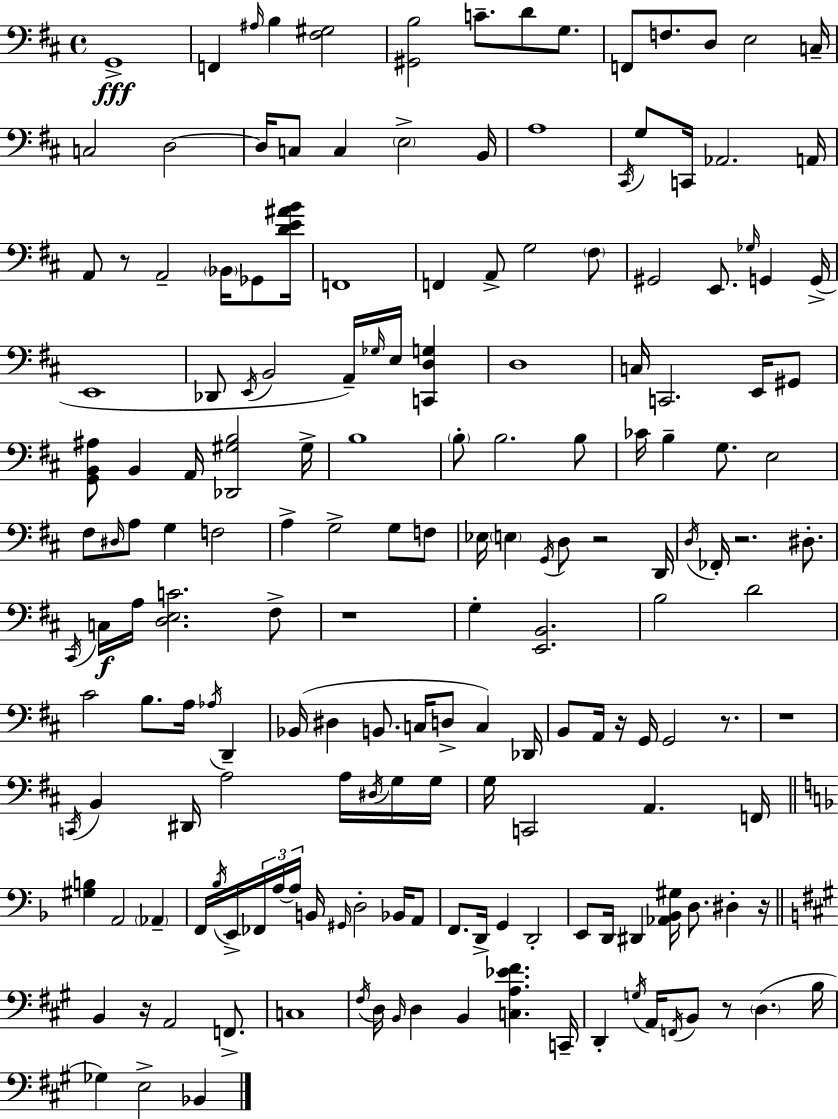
G2/w F2/q {A#3/s} B3/q [F#3,G#3]/h [G#2,B3]/h C4/e. D4/e G3/e. F2/e F3/e. D3/e E3/h C3/s C3/h D3/h D3/s C3/e C3/q E3/h B2/s A3/w {C#2/s} G3/e C2/s Ab2/h. A2/s A2/e R/e A2/h Bb2/s Gb2/e [D4,E4,A#4,B4]/s F2/w F2/q A2/e G3/h F#3/e G#2/h E2/e. {Gb3/s} G2/q G2/s E2/w Db2/e {E2/s} B2/h A2/s {Gb3/s} E3/s [C2,D3,G3]/q D3/w C3/s C2/h. E2/s G#2/e [G2,B2,A#3]/e B2/q A2/s [Db2,G#3,B3]/h G#3/s B3/w B3/e B3/h. B3/e Cb4/s B3/q G3/e. E3/h F#3/e {D#3/s} A3/e G3/q F3/h A3/q G3/h G3/e F3/e Eb3/s E3/q {G2/s} D3/e R/h D2/s {D3/s} Fb2/s R/h. D#3/e. {C#2/s} C3/s A3/s [D3,E3,C4]/h. F#3/e R/w G3/q [E2,B2]/h. B3/h D4/h C#4/h B3/e. A3/s {Ab3/s} D2/q Bb2/s D#3/q B2/e. C3/s D3/e C3/q Db2/s B2/e A2/s R/s G2/s G2/h R/e. R/w {C2/s} B2/q D#2/s A3/h A3/s {D#3/s} G3/s G3/s G3/s C2/h A2/q. F2/s [G#3,B3]/q A2/h Ab2/q F2/s {Bb3/s} E2/s 3(Fb2/s A3/s A3/s) B2/s {G#2/s} D3/h Bb2/s A2/e F2/e. D2/s G2/q D2/h E2/e D2/s D#2/q [Ab2,Bb2,G#3]/s D3/e. D#3/q R/s B2/q R/s A2/h F2/e. C3/w {F#3/s} D3/s {B2/s} D3/q B2/q [C3,A3,Eb4,F#4]/q. C2/s D2/q {G3/s} A2/s {F2/s} B2/e R/e D3/q. B3/s Gb3/q E3/h Bb2/q